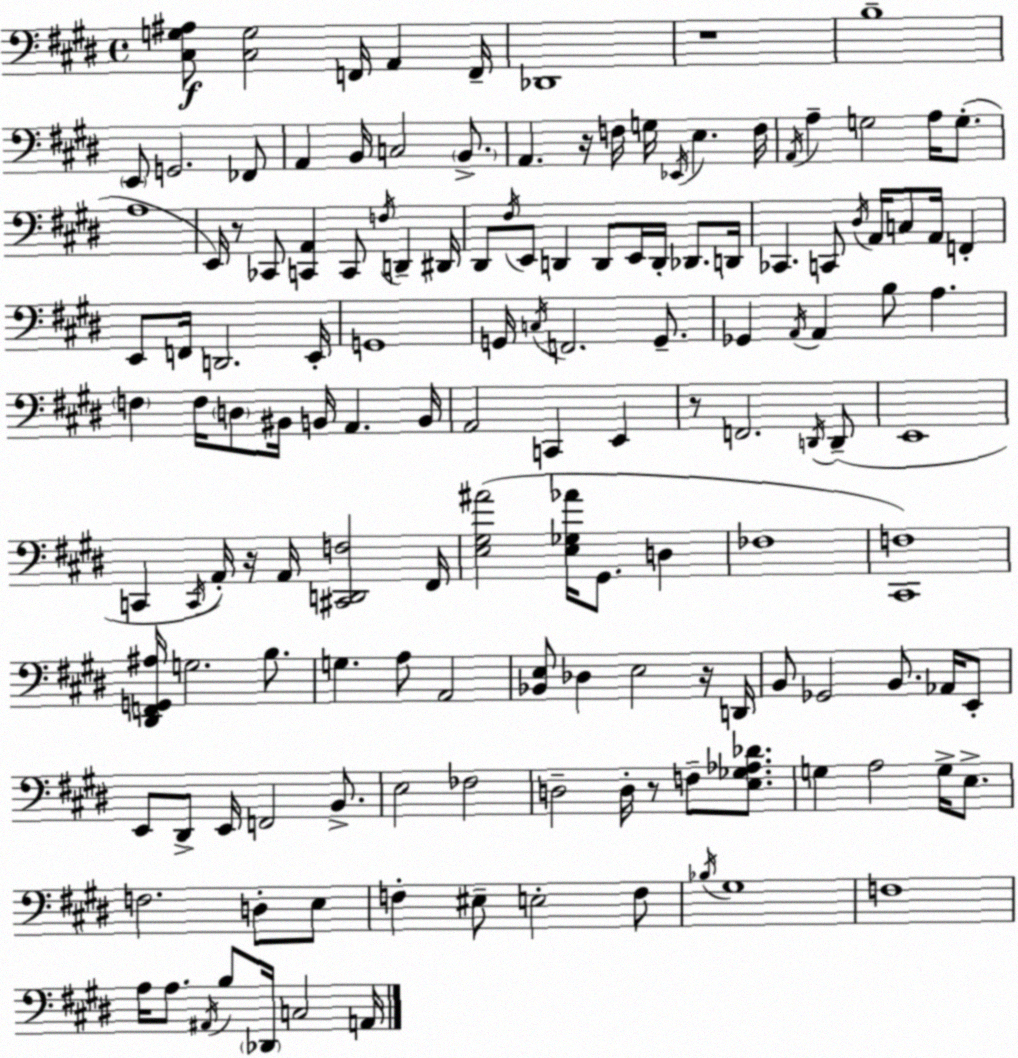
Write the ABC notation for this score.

X:1
T:
M:C
L:1/8
K:E clef=bass
!f![C,=G,^A,] [C,=G,]4 =F,,/2 =A,,2 !tenuto!=F,,/2 | _D,,8 | z8 | !tenuto!B,8 |
E,, =G,,6 _F,, | A,,2 B,,/2 =C,4 !accent!B,,3/2 | A,,3 z/2 =F,/2 =G,/2 {/_E,,/2} =E,3 =F,/2 | {/A,,/2} !tenuto!A,2 =G,4 A,/2 (.=G,3/2 |
A,8 | E,,/2) z _C,, [=C,,A,,]2 =C,, {/=F,/2} !tenuto!=D,,2 ^D,,/2 | D,, {/F,/2} E,, =D,,2 =D,, E,,/2 .=D,,/2 _D,,3/2 =D,,/2 | _C,,3 =C,, {/D,/2} A,,/2 =C, A,,/2 .=F,,2 |
E,, =F,,/2 =D,,6 .E,,/2 | =G,,8 | =G,,/2 {/=C,/2} =F,,6 !tenuto!=G,,3/2 | _G,,2 {/A,,/2} A,,2 B, A,3 |
=F,2 =F,/2 =D, ^B,,/2 =B,,/2 A,,3 =B,,/2 | A,,4 =C,,2 E,,2 | z =F,,6 {/=D,,/2} (!tenuto!=D,, | E,,8 |
=C,,2 {/=C,,/2} .A,,/2) z/2 A,,/2 [^C,,=D,,=F,]4 ^F,,/2 | ([E,G,^A]4 [E,_G,_A]/2 ^G,,3/2 =D,2 | _F,8 | [C,,=F,]8) |
[D,,=F,,=G,,^A,]/2 =G,6 B,3/2 | =G,3 A, A,,4 | [_B,,E,] _D,2 E,4 z/2 =D,,/2 | B,, _G,,4 B,,3/2 _A,,/2 .E,, |
E,, !accent!D,, E,,/2 =F,,4 !accent!B,,3/2 | E,4 _F,4 | !tenuto!=D,4 .=D,/2 z !tenuto!=F, [E,_G,_A,_D]3/2 | =G,2 A,4 !accent!=G,/2 !accent!E,3/2 |
=F,6 .=D, E, | .=F,2 !tenuto!^E, .=E,4 =F, | {/_B,/2} G,8 | =F,8 |
A,/2 A,3/2 {/^A,,/2} B, _D,,/2 =C,4 =A,,/2 |]